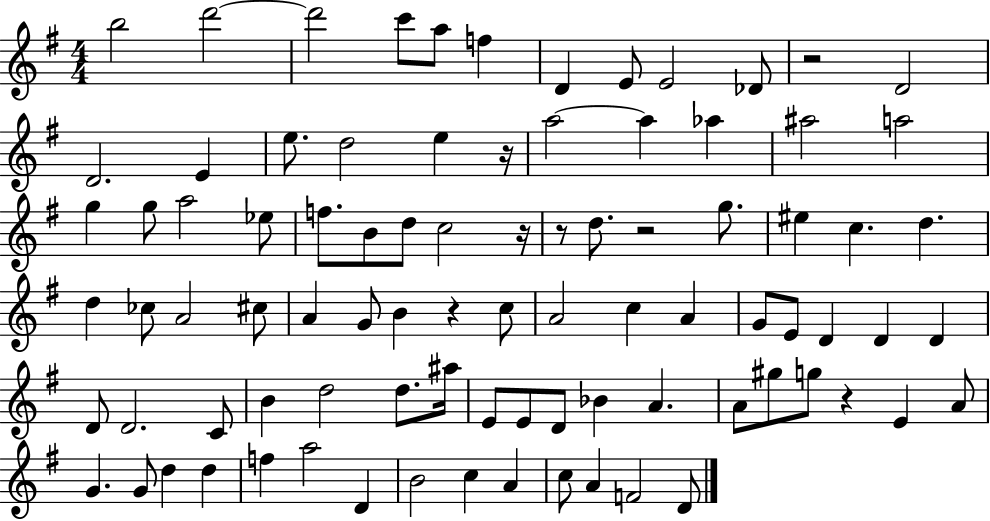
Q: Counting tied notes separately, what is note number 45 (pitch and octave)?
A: A4